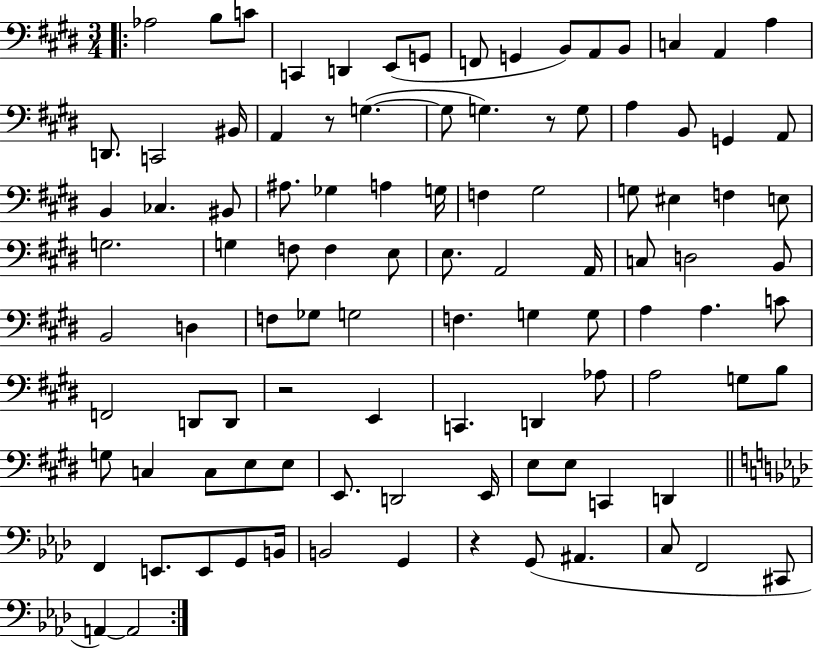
Ab3/h B3/e C4/e C2/q D2/q E2/e G2/e F2/e G2/q B2/e A2/e B2/e C3/q A2/q A3/q D2/e. C2/h B#2/s A2/q R/e G3/q. G3/e G3/q. R/e G3/e A3/q B2/e G2/q A2/e B2/q Cb3/q. B#2/e A#3/e. Gb3/q A3/q G3/s F3/q G#3/h G3/e E#3/q F3/q E3/e G3/h. G3/q F3/e F3/q E3/e E3/e. A2/h A2/s C3/e D3/h B2/e B2/h D3/q F3/e Gb3/e G3/h F3/q. G3/q G3/e A3/q A3/q. C4/e F2/h D2/e D2/e R/h E2/q C2/q. D2/q Ab3/e A3/h G3/e B3/e G3/e C3/q C3/e E3/e E3/e E2/e. D2/h E2/s E3/e E3/e C2/q D2/q F2/q E2/e. E2/e G2/e B2/s B2/h G2/q R/q G2/e A#2/q. C3/e F2/h C#2/e A2/q A2/h